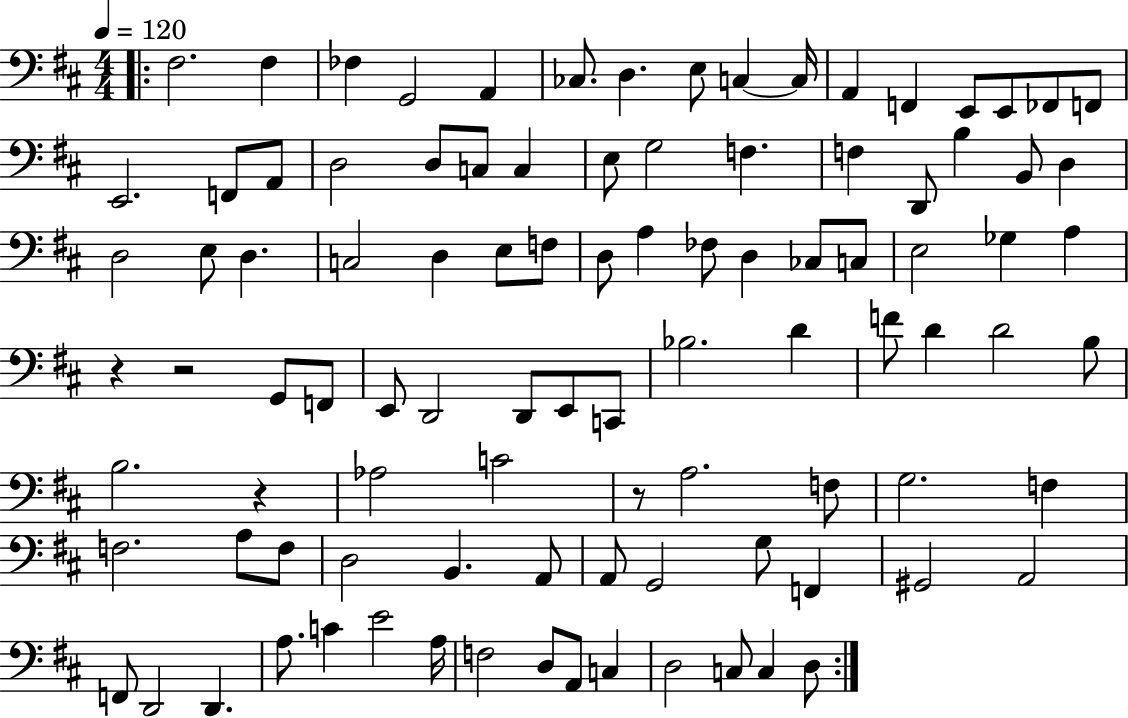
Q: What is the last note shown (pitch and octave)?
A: D3